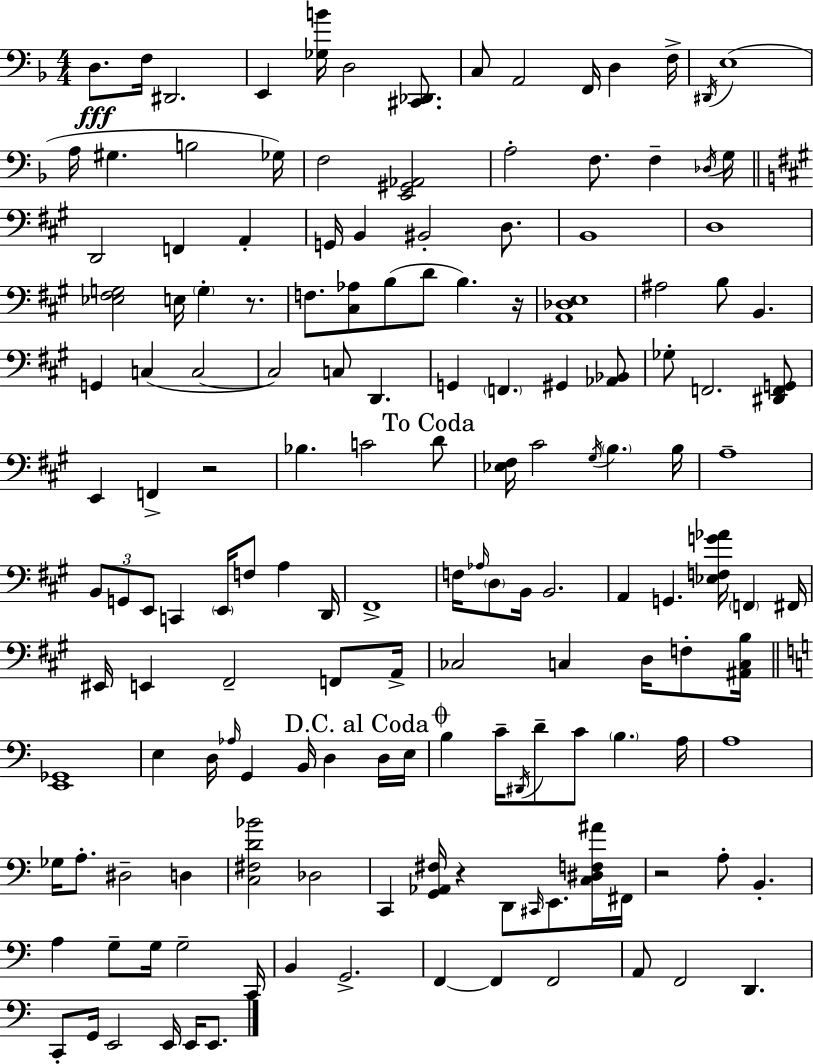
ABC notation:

X:1
T:
M:4/4
L:1/8
K:F clef=bass
!fff!D,3/2 F,/2 ^D,,6 | E,,2 [_G,=B]/2 D,4 [^C,,_D,,]3/2 | C, A,,4 F,,/2 D,2 !accent!F,/2 | {/^D,,/2} (E,8 |
A,/2 ^G,3 =B,4 _G,/2) | F,4 [E,,^G,,_A,,]4 | .A,4 F,3/2 !tenuto!F,2 {/_D,/2} G,/2 ||
K:A clef=bass
D,,4 =F,,2 .A,,2 | =G,,/2 B,,2 .^B,,4 D,3/2 | B,,8 | D,8 |
[_E,F,=G,]4 =E,/2 .=G,2 z3/2 | =F,3/2 [C,_A,] (B, D B,3) z/2 | [A,,_D,E,]8 | ^A,4 B, B,,3 |
=G,,2 (=C,2 =C,4- | =C,4) =C, D,,3 | =G,,2 =F,,3 ^G,,2 [_A,,_B,,] | ._G, =F,,6 [^D,,=F,,=G,,] |
E,,2 !accent!=F,,2 z4 | _B,3 =C4 D "^To Coda"| [_E,F,]/2 C4 {/G,/2} B,3 B,/2 | !tenuto!A,8 |
(3B,, =G,, E,, =C,,2 E,,/2 =F, A,2 D,,/2 | !accent!F,,8 | =F,/2 {_A,/2} D, B,,/2 B,,6 | A,,2 =G,,3 [_E,=F,=G_A]/2 =F,,2 ^F,,/2 |
^E,,/2 =E,,2 !tenuto!F,,4 =F,, !accent!A,,/2 | _C,4 =C,2 D,/2 .=F, [^A,,=C,B,]/2 ||
K:Am clef=bass
[E,,_G,,]8 | E,2 D,/2 {_A,/2} G,,2 B,,/2 D,2 D,/2 E,/2 "^D.C. al Coda"| !coda!B,2 !tenuto!C/2 {/^D,,/2} !tenuto!=D C B,3 A,/2 | A,8 |
_G,/2 .A,3/2 !tenuto!^D,4 =D,2 | [C,^F,D_B]4 _D,4 | C,,2 [G,,_A,,^F,]/2 z2 D,, {^C,,/2} E,,3/2 [=C,^D,=F,^A]/2 ^F,,/2 | z4 .A, .B,,3 |
A,2 !tenuto!G, G,/2 !tenuto!G,4 C,,/2 | B,,2 !accent!G,,6 | F,,2- F,,2 F,,4 | A,, F,,4 D,,3 |
.C,, G,,/2 E,,4 E,,/2 E,,/2 E,,3/2 |]